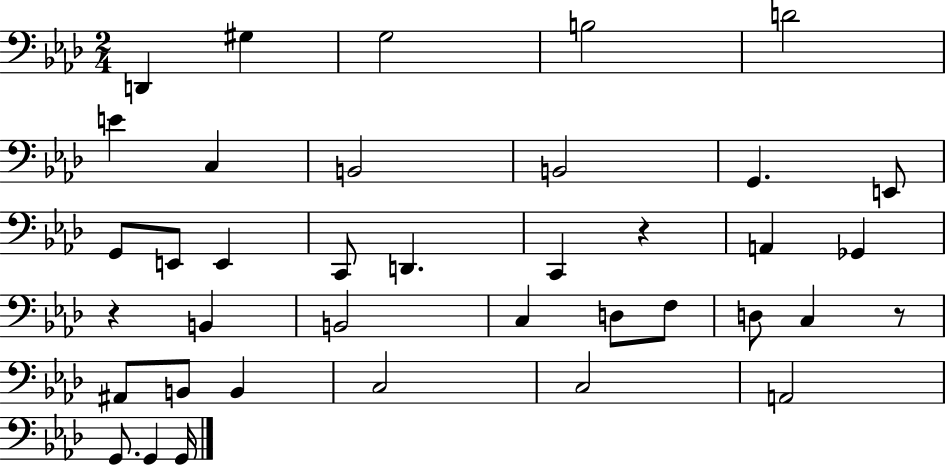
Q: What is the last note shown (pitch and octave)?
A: G2